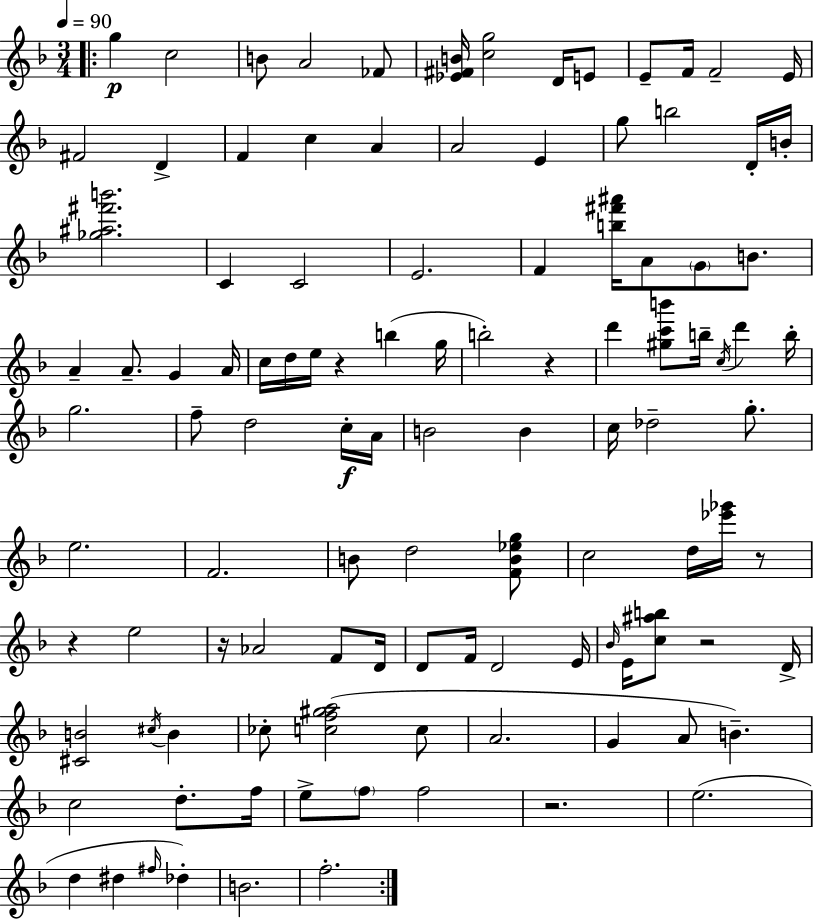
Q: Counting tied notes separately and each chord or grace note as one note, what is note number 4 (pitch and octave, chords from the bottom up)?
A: A4